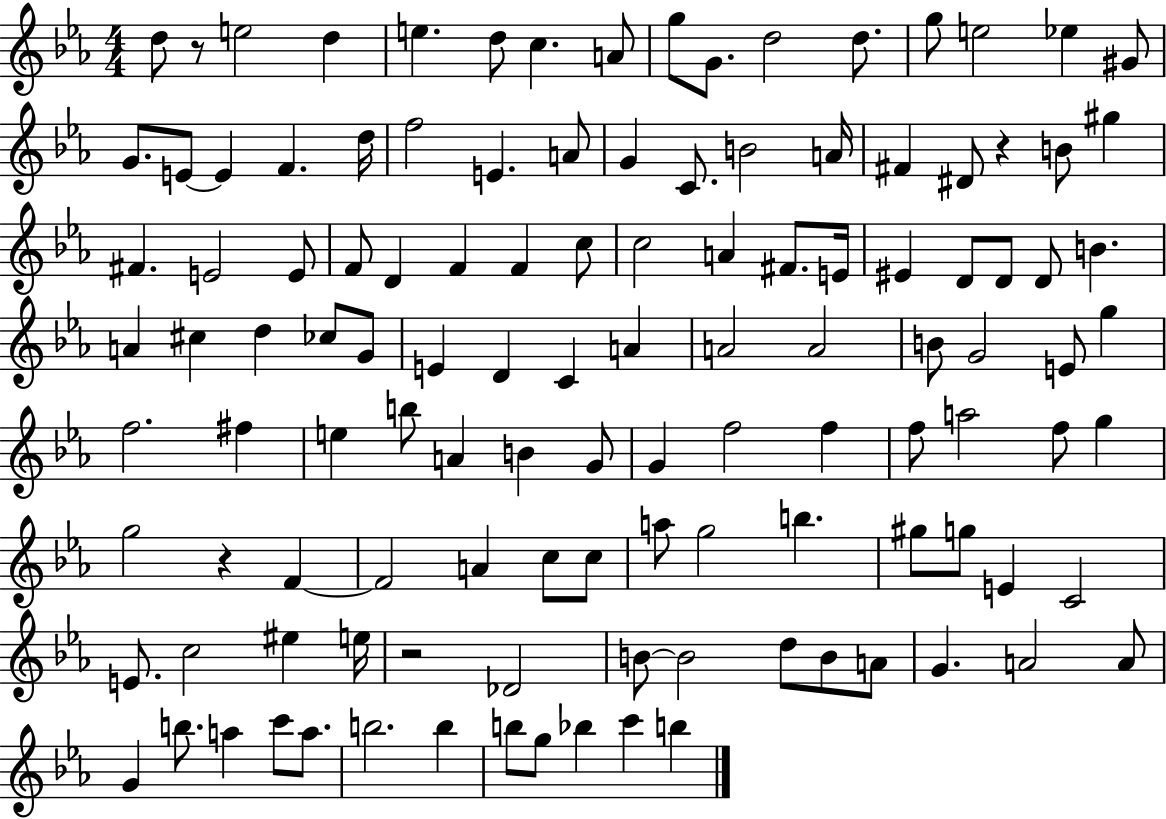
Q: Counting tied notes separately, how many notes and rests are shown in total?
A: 119